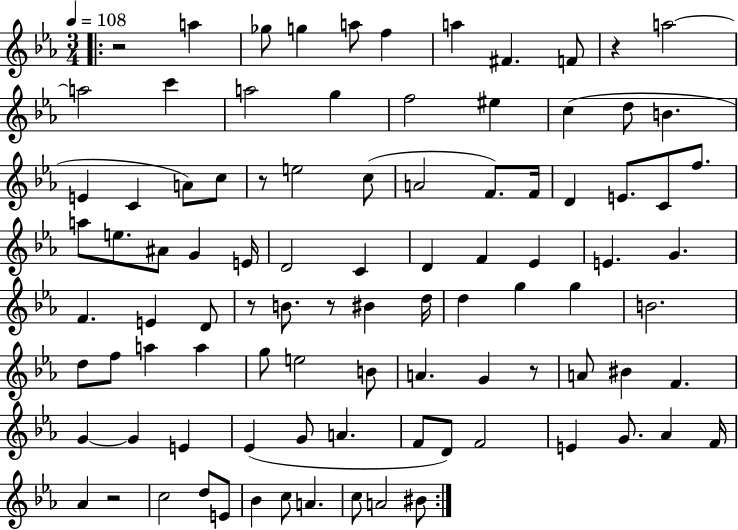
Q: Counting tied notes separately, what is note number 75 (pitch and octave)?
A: E4